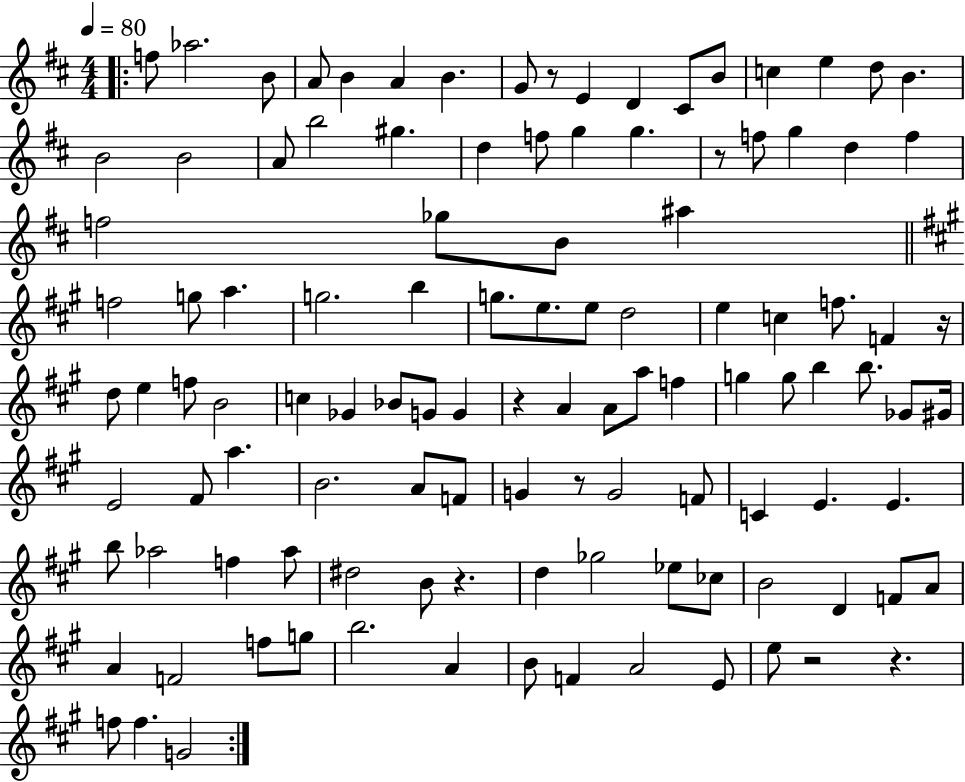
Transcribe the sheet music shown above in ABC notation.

X:1
T:
M:4/4
L:1/8
Q:1/4=80
K:D
|: =f _a6 B | A B2 A2 B3 | G z E2 D2 C B | =c2 e2 d B3 |
B4 B4 | A b4 ^g3 | d2 =f g2 g3 | z =f g2 d2 =f2 |
=f4 _g B ^a2 ||
K:A
=f4 =g a3 | =g6 b2 | =g3/2 e3/2 e d4 | e2 =c2 =f3/2 =F2 z/2 |
d e2 =f B4 | =c2 _G2 _B =G =G2 | z2 A2 A a =f2 | =g2 =g b2 b3/2 _G ^G/2 |
E4 F a3 | B6 A =F | =G2 z =G4 =F | =C2 E3 E3 |
b _a4 =f2 _a | ^d4 B z3 | d2 _g4 _e _c | B4 D2 =F A |
A2 =F4 =f =g | b6 A2 | B =F2 A4 E | e z4 z3 |
=f =f3 =G4 :|